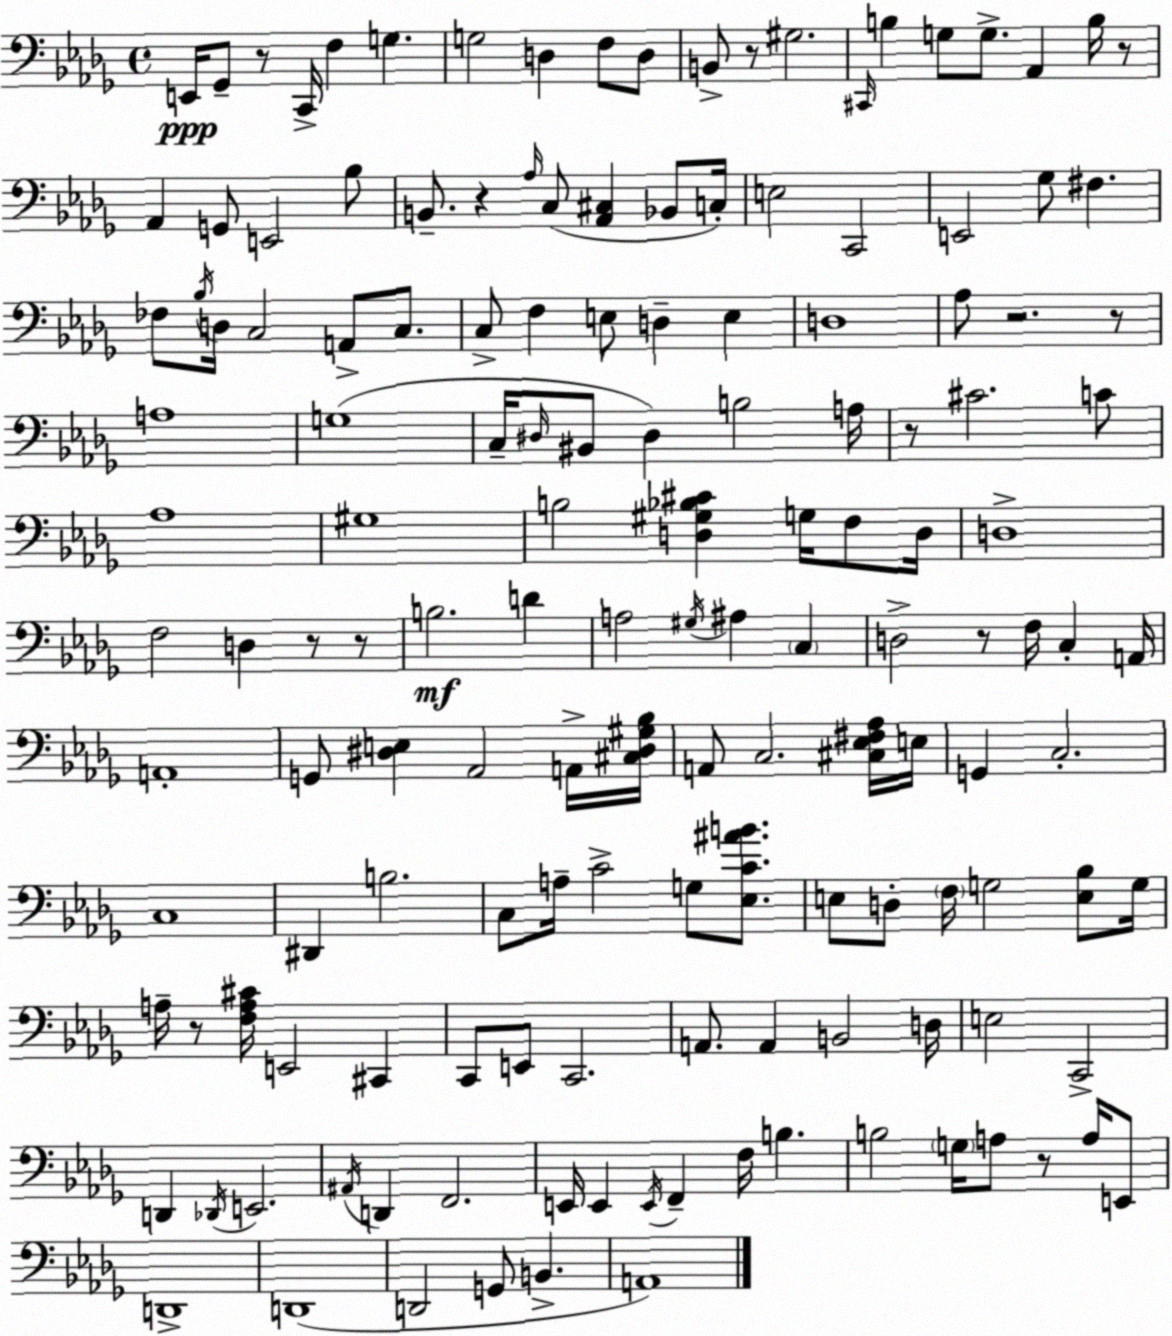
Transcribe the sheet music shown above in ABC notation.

X:1
T:
M:C
L:1/8
K:Bbm clef=bass
!ppp!=E,,/2 !tenuto!G,, z !accent!C,,/2 F,2 =G,3 | =G,4 =D,2 F, =D, | !accent!=B,, z ^G,6 | {^C,,/2} =B,2 =G, !accent!=G,3/2 A,,2 =B,/2 z |
A,,2 =G,, =E,,4 B, | !tenuto!=B,,3/2 z2 {A,/2} (C, [A,,^C,]2 _B,, .=C,/2) | =E,4 C,,4 | =E,,4 G, ^F,3 |
_F, {/B,/2} =D,/2 C,4 !accent!=A,, C,3/2 | !accent!C, F,2 =E, !tenuto!=D,2 =E,2 | =D,8 | A, z6 z |
=A,8 | (=G,8 | !tenuto!C,/2 {^D,/2} ^B,, ^D,2) =B,4 =A,/2 | z ^C6 =C |
A,8 | ^G,8 | =B,4 [=D,^G,_B,^C]2 =G,/2 F, =D,/2 | !accent!=D,8 |
F,4 =D,2 z z | !mf!=B,6 =D2 | =A,4 {/^G,/2} ^A,2 C,2 | !accent!=D,4 z F,/2 .C,2 =A,,/2 |
.=A,,8 | =G,, [^D,=E,]2 A,,4 !accent!=A,,/2 [^C,^D,^G,B,]/2 | =A,, C,6 [^C,E,^F,_A,]/2 =E,/2 | =G,,2 .C,6 |
C,8 | ^D,,2 =B,6 | C, !tenuto!=A,/2 !accent!C4 =G, [E,C^A=B]3/2 | =E, .=D, F,/2 =G,4 [=E,B,] =G,/2 |
!tenuto!=A,/2 z [F,=A,^C]/2 =E,,4 ^C,,2 | C,, =E,, C,,6 | =A,,3/2 =A,,2 =B,,4 =D,/2 | =E,4 !accent!C,,4 |
=D,,2 {/_D,,/2} =E,,6 | {/^A,,/2} =D,,2 F,,6 | =E,,/2 =E,,2 {/=E,,/2} !tenuto!F,,2 F,/2 =B,3 | =B,4 =G,/2 =A, z =A,/2 =E,, |
!accent!=D,,8 | (=D,,8 | =D,,4 =G,, !accent!=B,,3 | =A,,8) |]